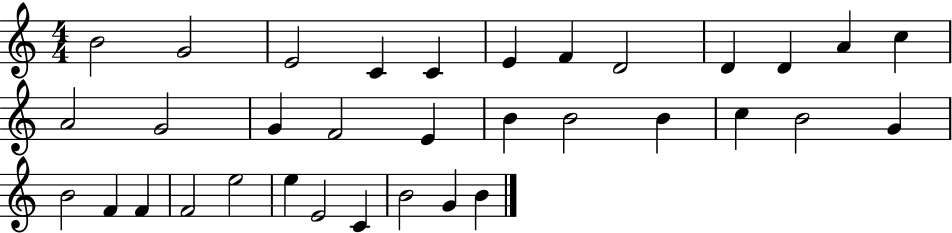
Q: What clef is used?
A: treble